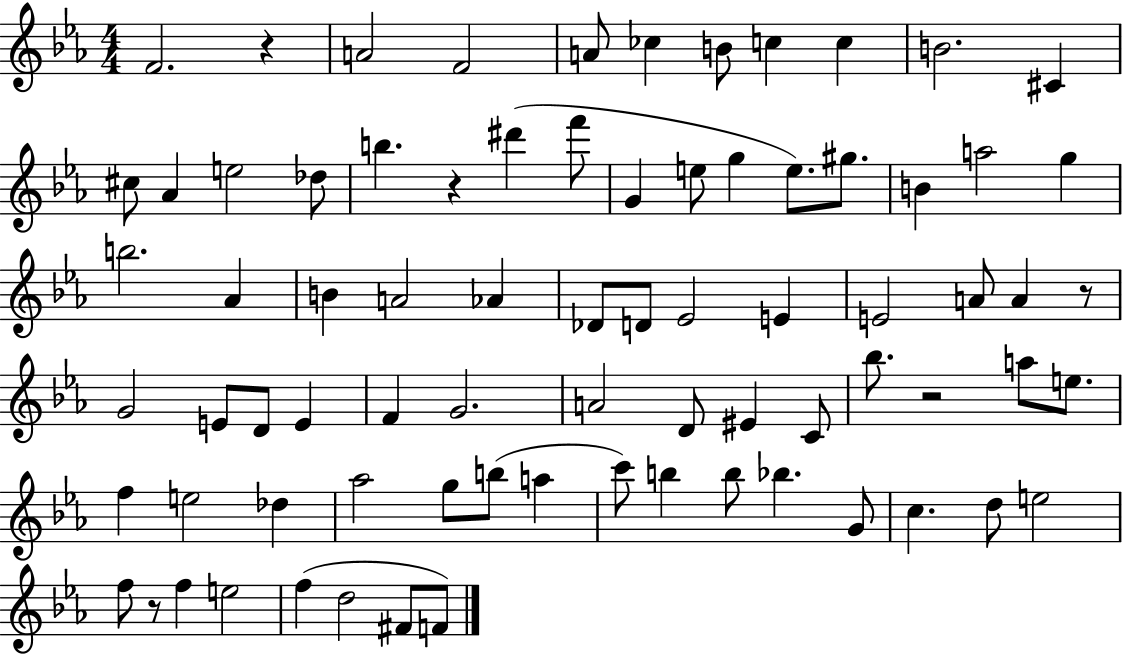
{
  \clef treble
  \numericTimeSignature
  \time 4/4
  \key ees \major
  f'2. r4 | a'2 f'2 | a'8 ces''4 b'8 c''4 c''4 | b'2. cis'4 | \break cis''8 aes'4 e''2 des''8 | b''4. r4 dis'''4( f'''8 | g'4 e''8 g''4 e''8.) gis''8. | b'4 a''2 g''4 | \break b''2. aes'4 | b'4 a'2 aes'4 | des'8 d'8 ees'2 e'4 | e'2 a'8 a'4 r8 | \break g'2 e'8 d'8 e'4 | f'4 g'2. | a'2 d'8 eis'4 c'8 | bes''8. r2 a''8 e''8. | \break f''4 e''2 des''4 | aes''2 g''8 b''8( a''4 | c'''8) b''4 b''8 bes''4. g'8 | c''4. d''8 e''2 | \break f''8 r8 f''4 e''2 | f''4( d''2 fis'8 f'8) | \bar "|."
}